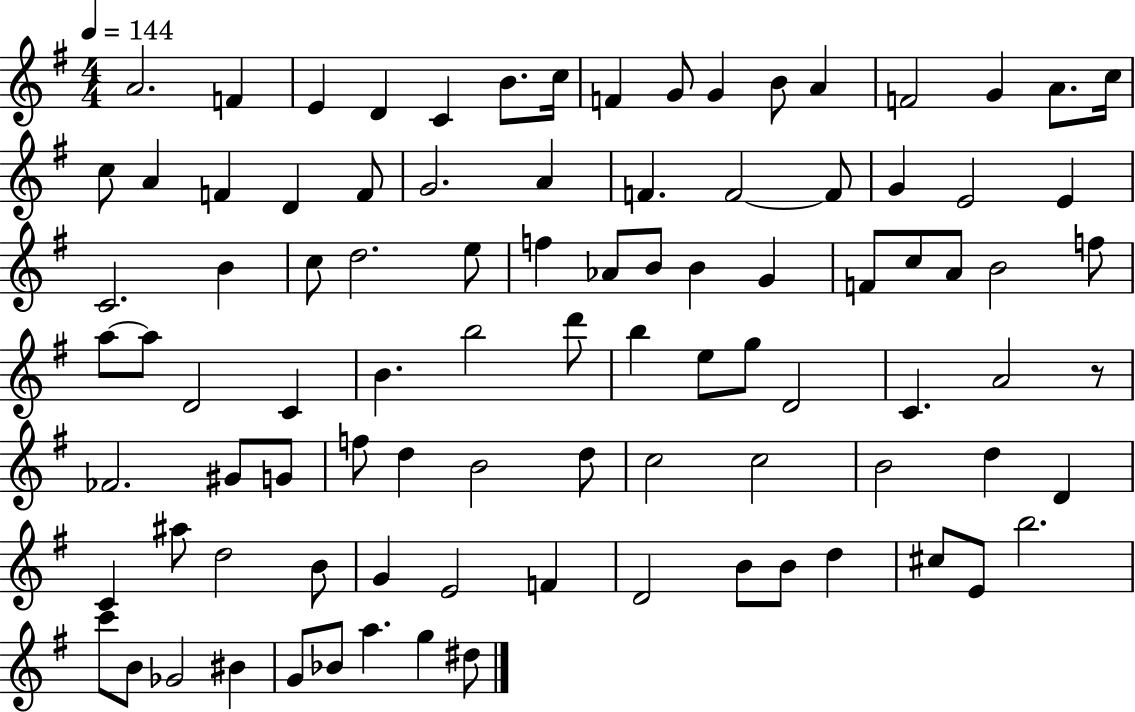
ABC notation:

X:1
T:
M:4/4
L:1/8
Q:1/4=144
K:G
A6 =F2 | E2 D2 C2 B3/2 c/2 | =F2 G G2 B A2 | =F4 G2 A3/2 c/2 |
c A2 =F2 D2 =F | G6 A2 | =F3 =F4- =F | G2 E4 E2 |
C6 B2 | c d6 e | =f2 _A B B2 G2 | =F c A B4 =f |
a- a D4 C2 | B3 b4 d' | b2 e g D4 | C3 A4 z |
_F6 ^G =G | =f d2 B4 d | c4 c4 | B4 d2 D2 |
C2 ^a d4 B | G2 E4 =F2 | D4 B B d2 | ^c E b6 |
c' B _G4 ^B2 | G _B a3 g2 ^d |]